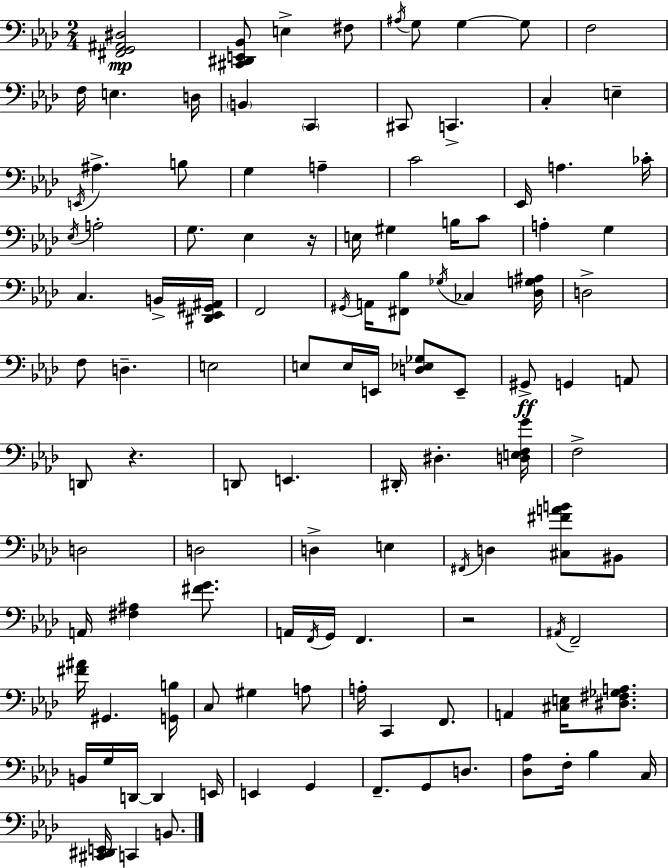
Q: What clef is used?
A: bass